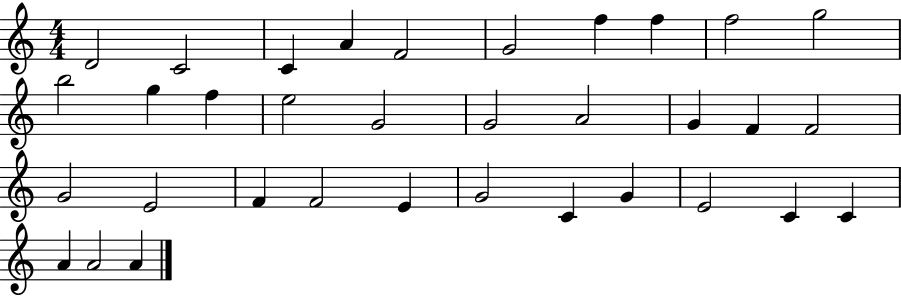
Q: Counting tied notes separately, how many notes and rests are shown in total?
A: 34